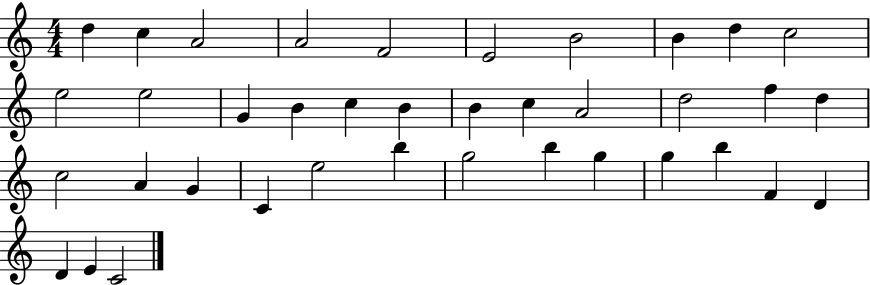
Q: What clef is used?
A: treble